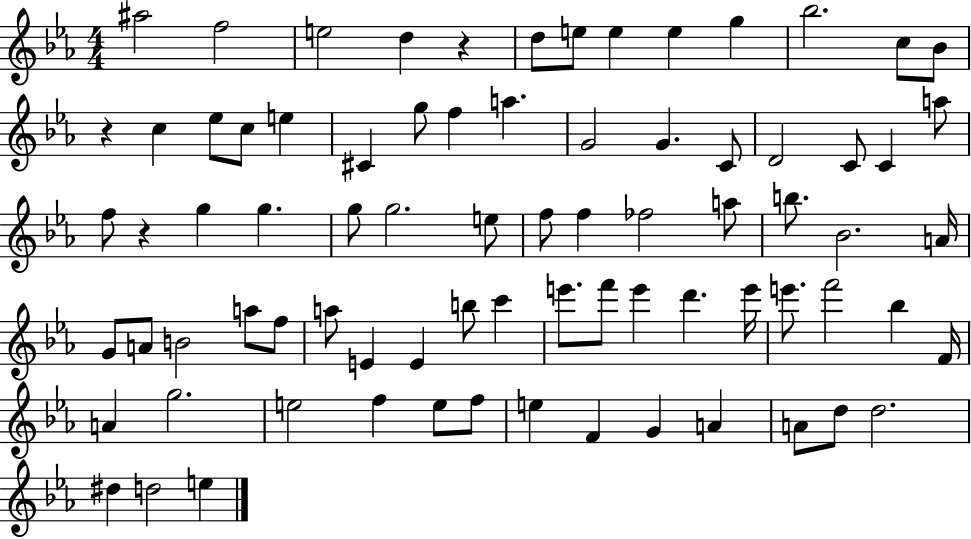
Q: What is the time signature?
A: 4/4